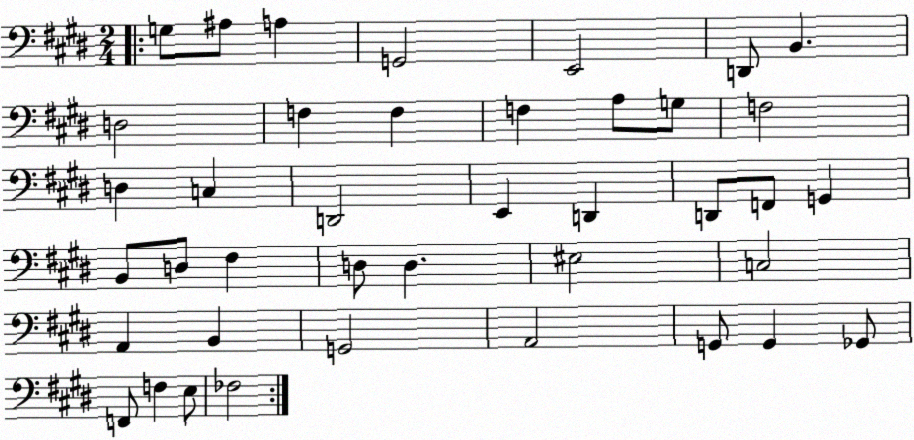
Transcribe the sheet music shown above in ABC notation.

X:1
T:
M:2/4
L:1/8
K:E clef=bass
|: =G, ^A, =A,2 | =G,,4 | E,,4 | =D,, B,,3 |
=D,4 | =F,2 =F,2 | =F,2 A, =G, | =F,4 |
=D,2 =C,2 | =D,,4 | E,,2 =D,,2 | =D,, =F,, =G,,2 |
B,, =D, F,2 | =D, =D,3 | ^E,4 | =C,4 |
A,,2 B,,2 | =G,,4 | A,,4 | =G,, =G,,2 _G,, |
=F,, =F,2 E, | _F,4 :|